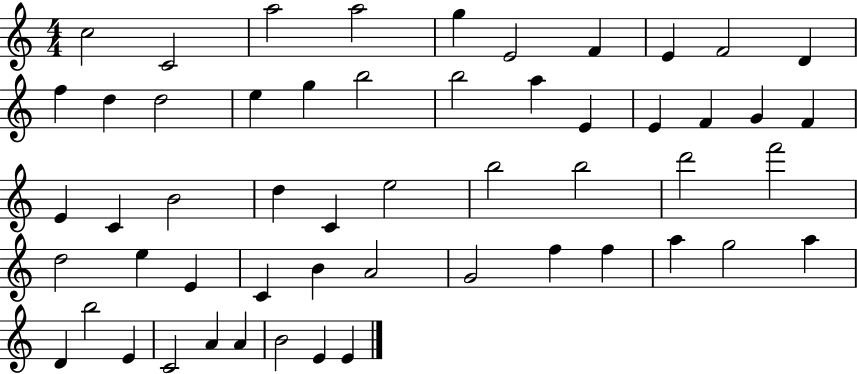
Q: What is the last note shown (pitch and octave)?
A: E4